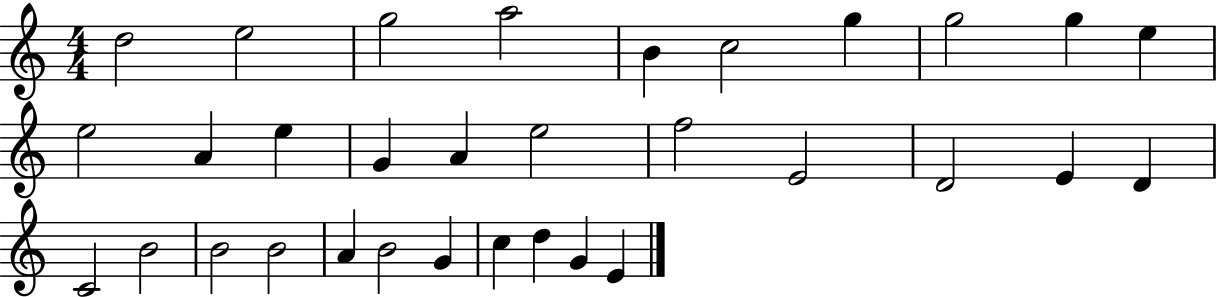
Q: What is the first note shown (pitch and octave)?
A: D5